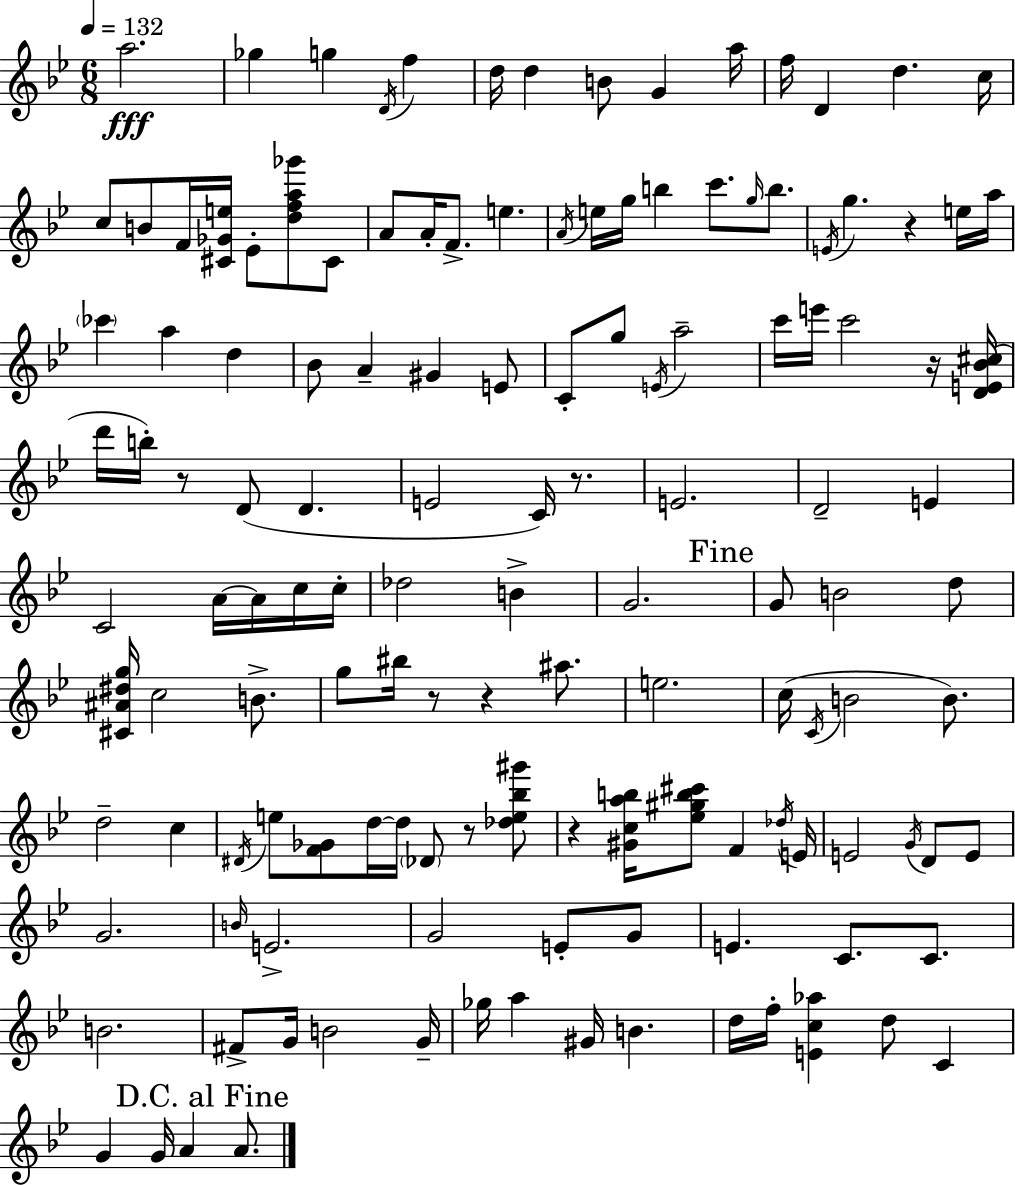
{
  \clef treble
  \numericTimeSignature
  \time 6/8
  \key bes \major
  \tempo 4 = 132
  a''2.\fff | ges''4 g''4 \acciaccatura { d'16 } f''4 | d''16 d''4 b'8 g'4 a''16 | f''16 d'4 d''4. c''16 | \break c''8 b'8 f'16 <cis' ges' e''>16 ees'8-. <d'' f'' a'' ges'''>8 cis'8 | a'8 a'16-. f'8.-> e''4. | \acciaccatura { a'16 } e''16 g''16 b''4 c'''8. \grace { g''16 } b''8. | \acciaccatura { e'16 } g''4. r4 e''16 a''16 | \break \parenthesize ces'''4 a''4 d''4 | bes'8 a'4-- gis'4 e'8 | c'8-. g''8 \acciaccatura { e'16 } a''2-- | c'''16 e'''16 c'''2 r16 <d' e' bes' cis''>16( | \break d'''16 b''16-.) r8 d'8( d'4. | e'2 c'16) r8. | e'2. | d'2-- e'4 | \break c'2 a'16~ a'16 c''16 c''16-. | des''2 b'4-> | g'2. | \once \override Score.RehearsalMark.break-visibility = #begin-of-line-invisible \once \override Score.RehearsalMark.self-alignment-X = #RIGHT \mark "Fine" g'8 b'2 d''8 | \break <cis' ais' dis'' g''>16 c''2 b'8.-> | g''8 bis''16 r8 r4 ais''8. | e''2. | c''16( \acciaccatura { c'16 } b'2 b'8.) | \break d''2-- c''4 | \acciaccatura { dis'16 } e''8 <f' ges'>8 d''16~ d''16 \parenthesize des'8 r8 <des'' e'' bes'' gis'''>8 | r4 <gis' c'' a'' b''>16 <ees'' gis'' b'' cis'''>8 f'4 \acciaccatura { des''16 } e'16 | e'2 \acciaccatura { g'16 } d'8 e'8 | \break g'2. | \grace { b'16 } e'2.-> | g'2 e'8-. g'8 | e'4. c'8. c'8. | \break b'2. | fis'8-> g'16 b'2 g'16-- | ges''16 a''4 gis'16 b'4. | d''16 f''16-. <e' c'' aes''>4 d''8 c'4 | \break g'4 g'16 a'4 a'8. | \once \override Score.RehearsalMark.break-visibility = #begin-of-line-invisible \once \override Score.RehearsalMark.self-alignment-X = #RIGHT \mark "D.C. al Fine" \bar "|."
}